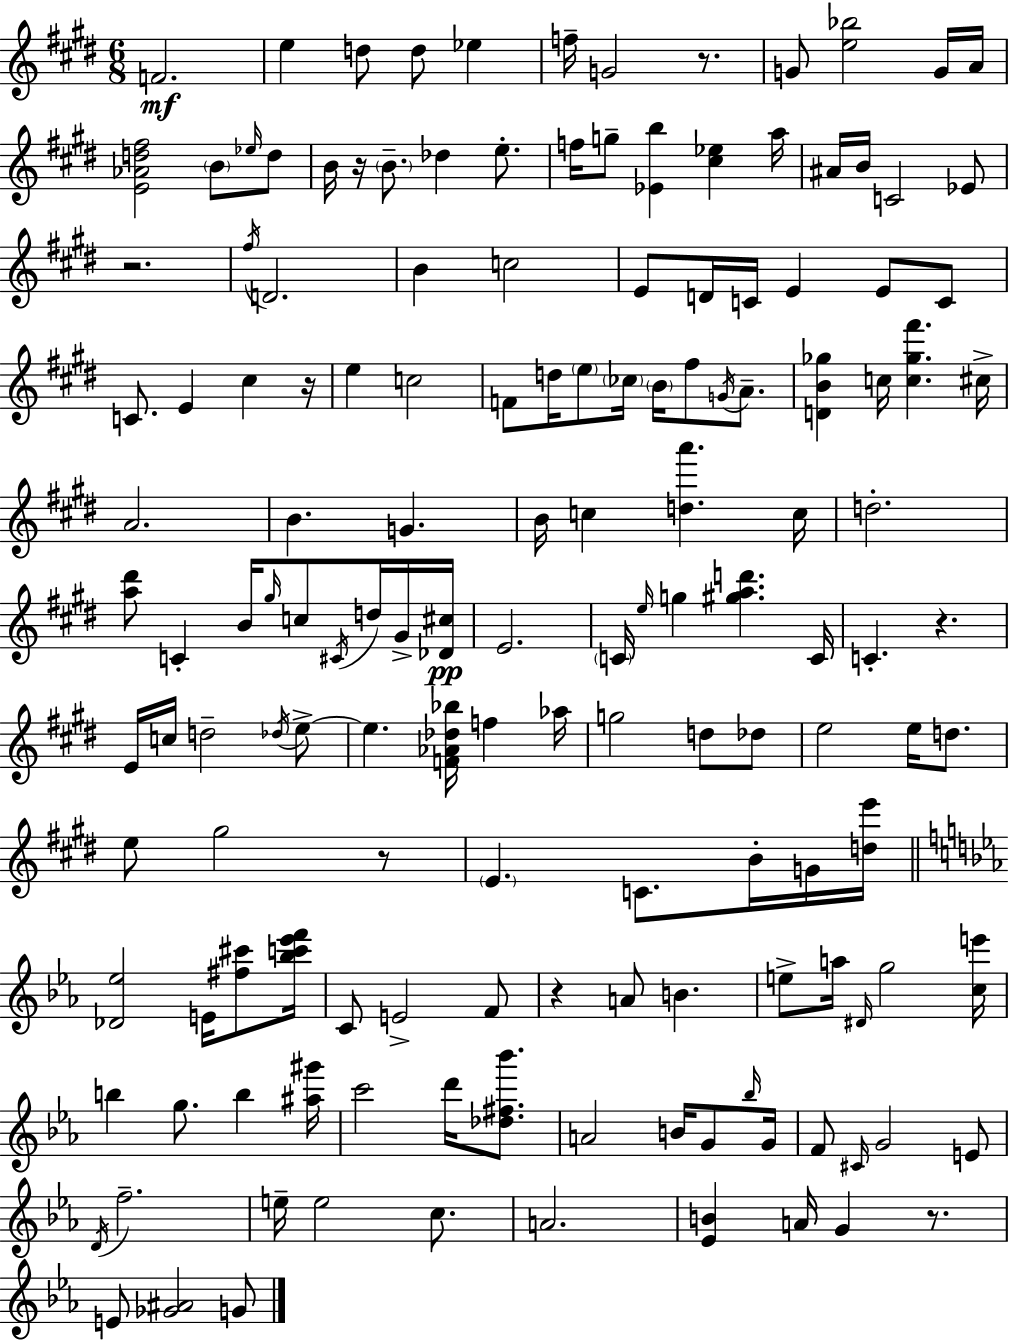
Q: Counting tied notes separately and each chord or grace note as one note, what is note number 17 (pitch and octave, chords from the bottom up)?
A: B4